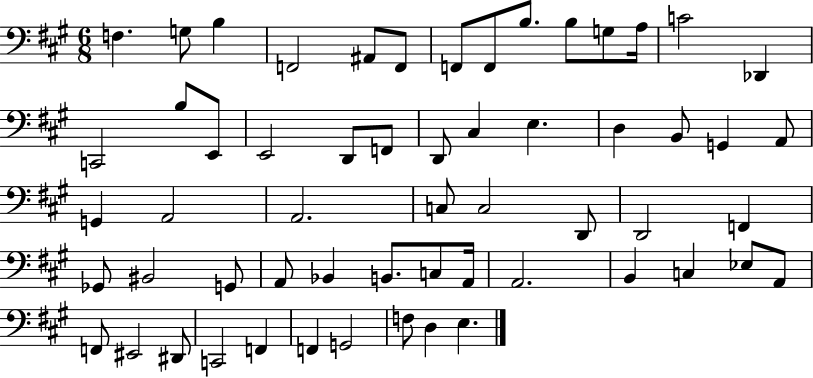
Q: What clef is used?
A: bass